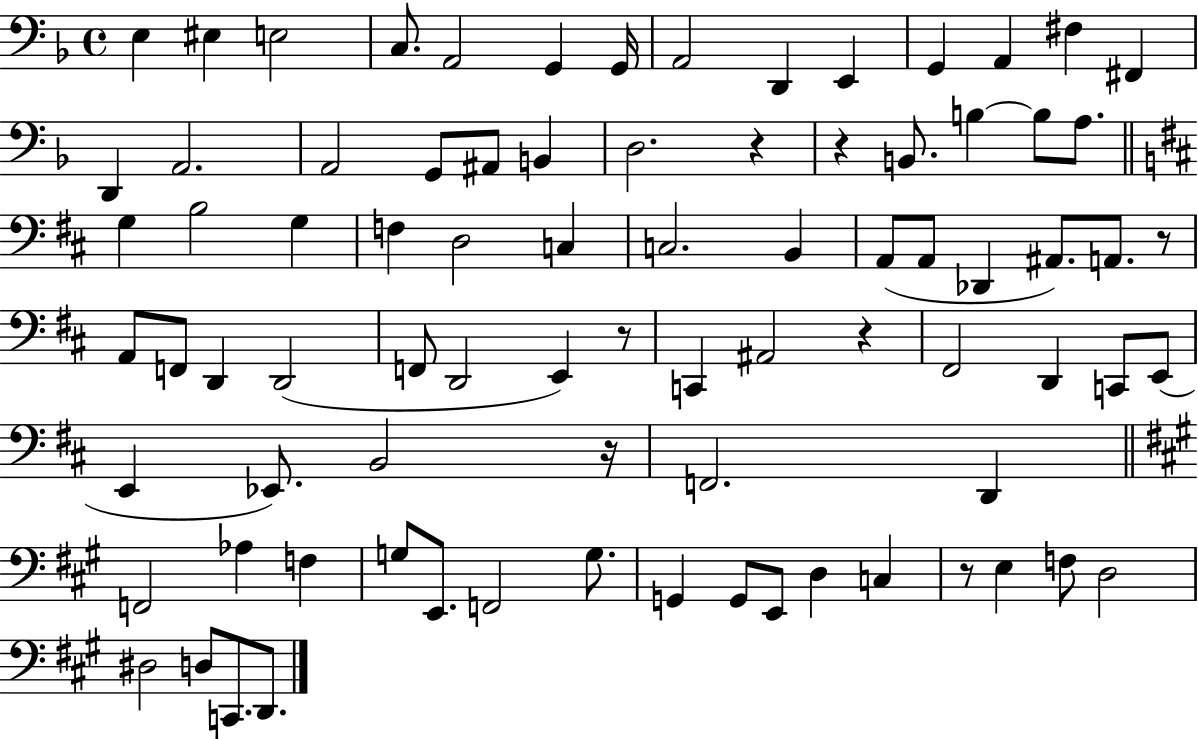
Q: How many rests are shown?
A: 7